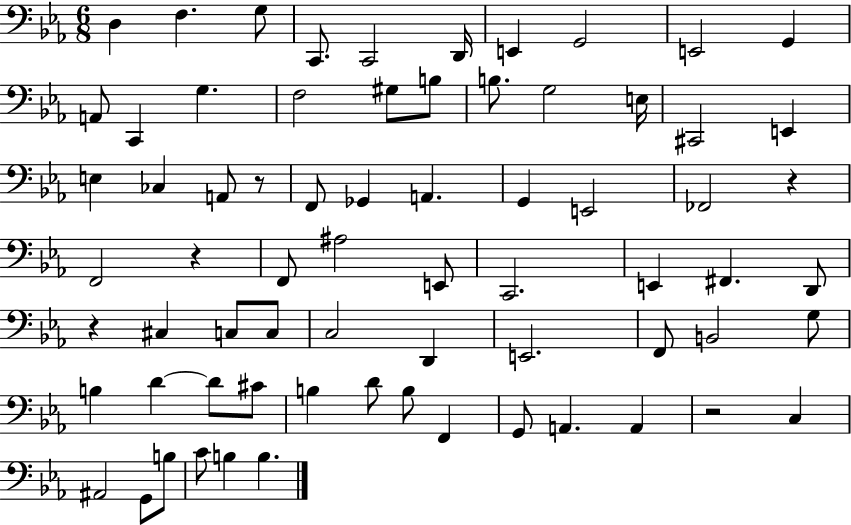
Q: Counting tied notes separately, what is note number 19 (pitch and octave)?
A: E3